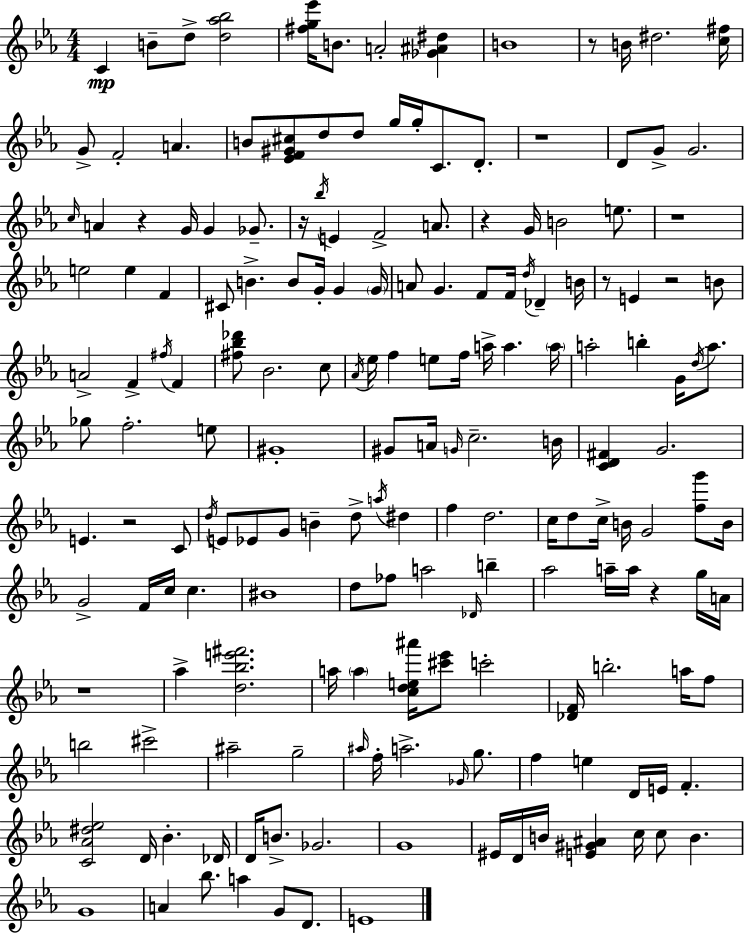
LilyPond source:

{
  \clef treble
  \numericTimeSignature
  \time 4/4
  \key ees \major
  c'4\mp b'8-- d''8-> <d'' aes'' bes''>2 | <fis'' g'' ees'''>16 b'8. a'2-. <ges' ais' dis''>4 | b'1 | r8 b'16 dis''2. <c'' fis''>16 | \break g'8-> f'2-. a'4. | b'8 <ees' f' gis' cis''>8 d''8 d''8 g''16 g''16-. c'8. d'8.-. | r1 | d'8 g'8-> g'2. | \break \grace { c''16 } a'4 r4 g'16 g'4 ges'8.-- | r16 \acciaccatura { bes''16 } e'4 f'2-> a'8. | r4 g'16 b'2 e''8. | r1 | \break e''2 e''4 f'4 | cis'8 b'4.-> b'8 g'16-. g'4 \parenthesize g'16 | a'8 g'4. f'8 f'16 \acciaccatura { d''16 } des'4-- b'16 | r8 e'4 r2 b'8 | \break a'2-> f'4-> \acciaccatura { fis''16 } f'4 | <fis'' bes'' des'''>8 bes'2. c''8 | \acciaccatura { aes'16 } ees''16 f''4 e''8 f''16 a''16-> a''4. \parenthesize a''16 | a''2-. b''4-. g'16 \acciaccatura { d''16 } a''8. | \break ges''8 f''2.-. e''8 | gis'1-. | gis'8 a'16 \grace { g'16 } c''2.-- b'16 | <c' d' fis'>4 g'2. | \break e'4. r2 c'8 | \acciaccatura { d''16 } e'8 ees'8 g'8 b'4-- d''8-> \acciaccatura { a''16 } dis''4 | f''4 d''2. | c''16 d''8 c''16-> b'16 g'2 <f'' g'''>8 b'16 | \break g'2-> f'16 c''16 c''4. | bis'1 | d''8 fes''8 a''2 \grace { des'16 } b''4-- | aes''2 a''16-- a''16 r4 g''16 a'16 | \break r1 | aes''4-> <d'' bes'' e''' fis'''>2. | a''16 \parenthesize a''4 <c'' d'' e'' ais'''>16 <cis''' ees'''>8 c'''2-. | <des' f'>16 b''2.-. a''16 f''8 | \break b''2 cis'''2-> | ais''2-- g''2-- | \grace { ais''16 } f''16-. a''2.-> \grace { ges'16 } g''8. | f''4 e''4 d'16 e'16 f'4.-. | \break <c' aes' dis'' ees''>2 d'16 bes'4.-. des'16 | d'16 b'8.-> ges'2. | g'1 | eis'16 d'16 b'16 <e' gis' ais'>4 c''16 c''8 b'4. | \break g'1 | a'4 bes''8. a''4 g'8 d'8. | e'1 | \bar "|."
}